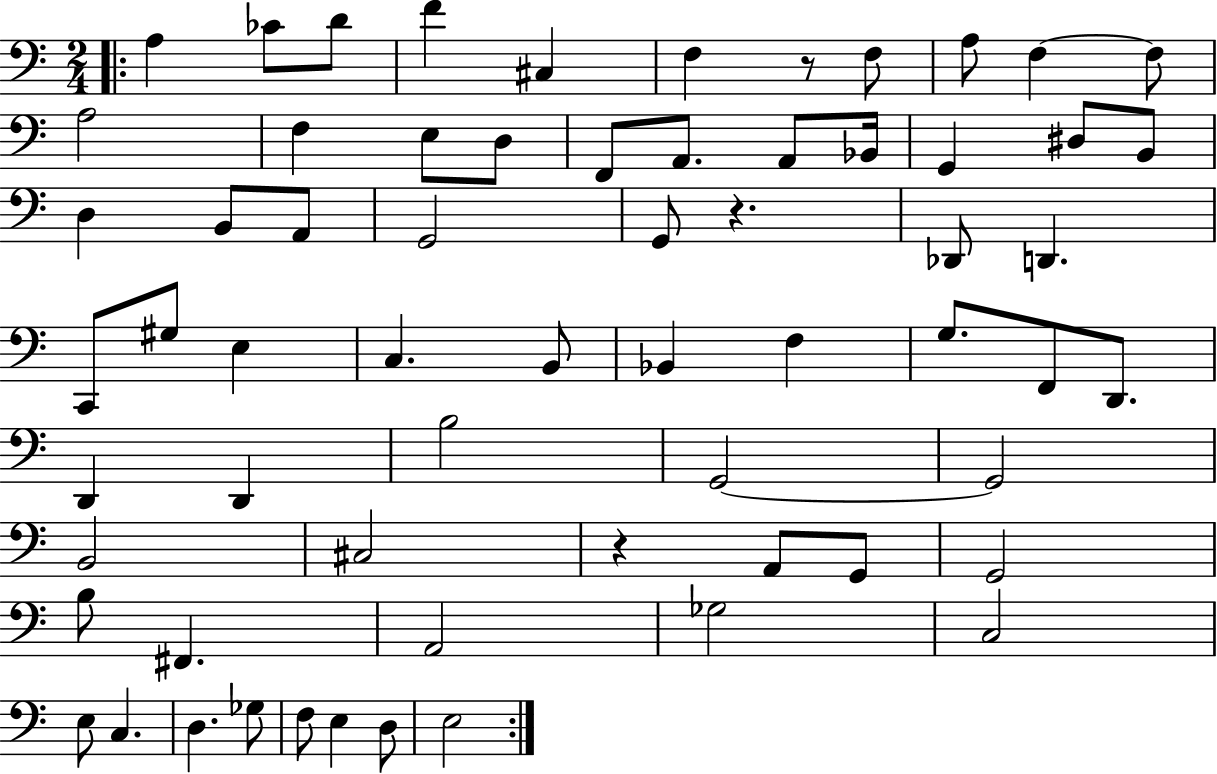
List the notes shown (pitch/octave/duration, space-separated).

A3/q Cb4/e D4/e F4/q C#3/q F3/q R/e F3/e A3/e F3/q F3/e A3/h F3/q E3/e D3/e F2/e A2/e. A2/e Bb2/s G2/q D#3/e B2/e D3/q B2/e A2/e G2/h G2/e R/q. Db2/e D2/q. C2/e G#3/e E3/q C3/q. B2/e Bb2/q F3/q G3/e. F2/e D2/e. D2/q D2/q B3/h G2/h G2/h B2/h C#3/h R/q A2/e G2/e G2/h B3/e F#2/q. A2/h Gb3/h C3/h E3/e C3/q. D3/q. Gb3/e F3/e E3/q D3/e E3/h